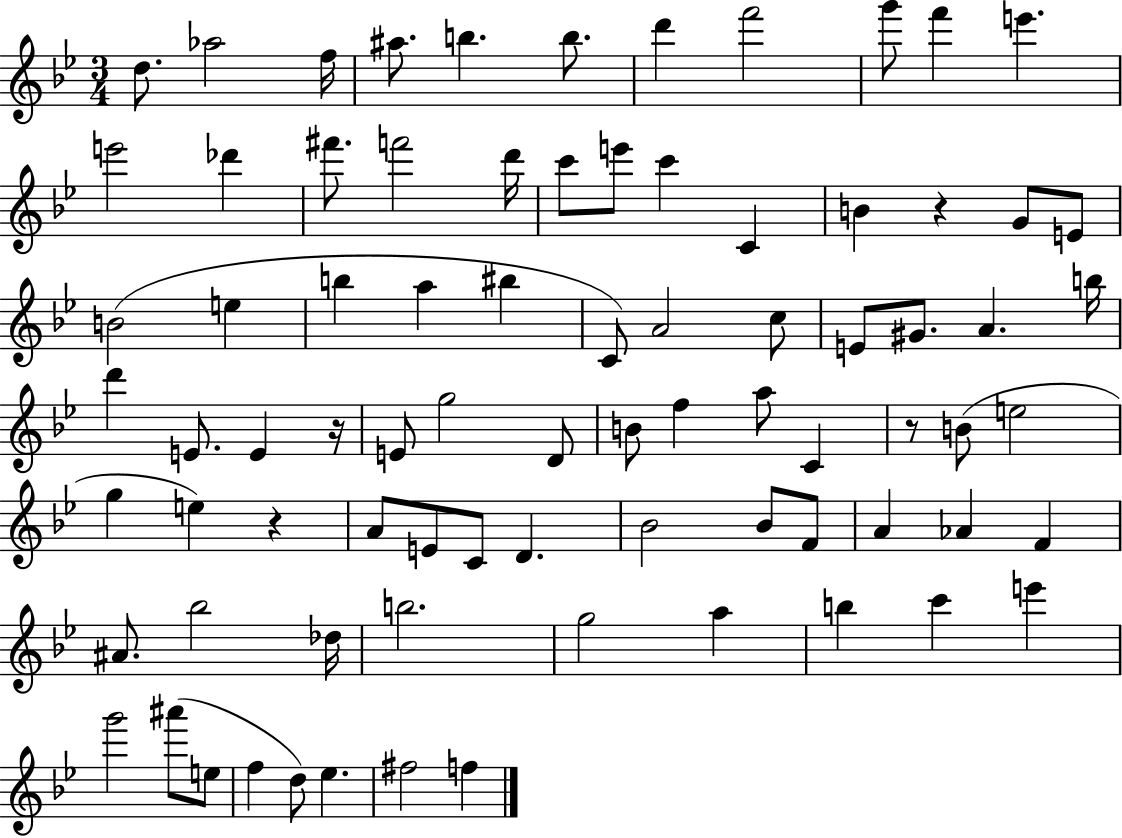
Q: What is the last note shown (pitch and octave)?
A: F5